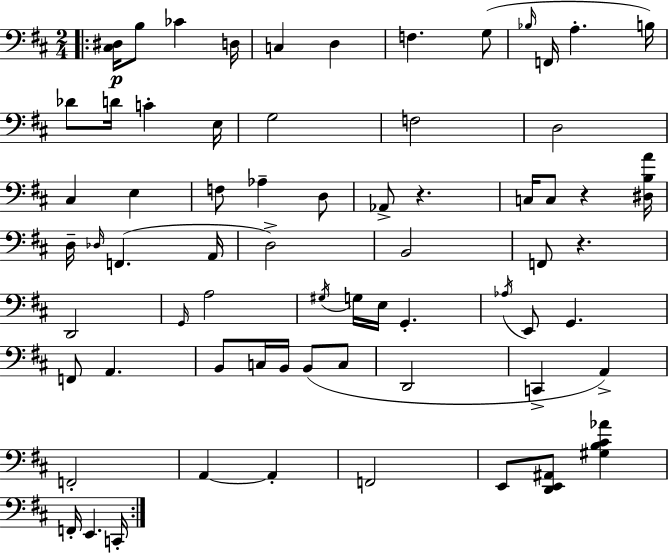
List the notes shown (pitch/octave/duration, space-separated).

[C#3,D#3]/s B3/e Cb4/q D3/s C3/q D3/q F3/q. G3/e {Bb3/s} F2/s A3/q. B3/s Db4/e D4/s C4/q E3/s G3/h F3/h D3/h C#3/q E3/q F3/e Ab3/q D3/e Ab2/e R/q. C3/s C3/e R/q [D#3,B3,A4]/s D3/s {Db3/s} F2/q. A2/s D3/h B2/h F2/e R/q. D2/h {G2/s} A3/h {G#3/s} G3/s E3/s G2/q. {Ab3/s} E2/e G2/q. F2/e A2/q. B2/e C3/s B2/s B2/e C3/e D2/h C2/q A2/q F2/h A2/q A2/q F2/h E2/e [D2,E2,A#2]/e [G#3,B3,C#4,Ab4]/q F2/s E2/q. C2/s